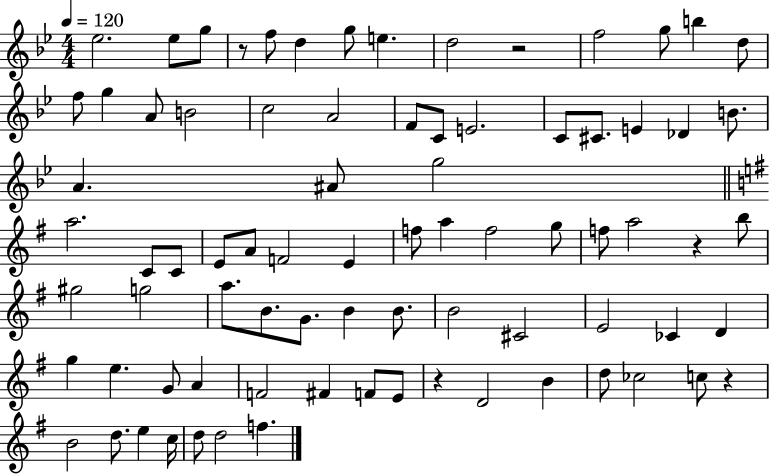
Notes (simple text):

Eb5/h. Eb5/e G5/e R/e F5/e D5/q G5/e E5/q. D5/h R/h F5/h G5/e B5/q D5/e F5/e G5/q A4/e B4/h C5/h A4/h F4/e C4/e E4/h. C4/e C#4/e. E4/q Db4/q B4/e. A4/q. A#4/e G5/h A5/h. C4/e C4/e E4/e A4/e F4/h E4/q F5/e A5/q F5/h G5/e F5/e A5/h R/q B5/e G#5/h G5/h A5/e. B4/e. G4/e. B4/q B4/e. B4/h C#4/h E4/h Cb4/q D4/q G5/q E5/q. G4/e A4/q F4/h F#4/q F4/e E4/e R/q D4/h B4/q D5/e Cb5/h C5/e R/q B4/h D5/e. E5/q C5/s D5/e D5/h F5/q.